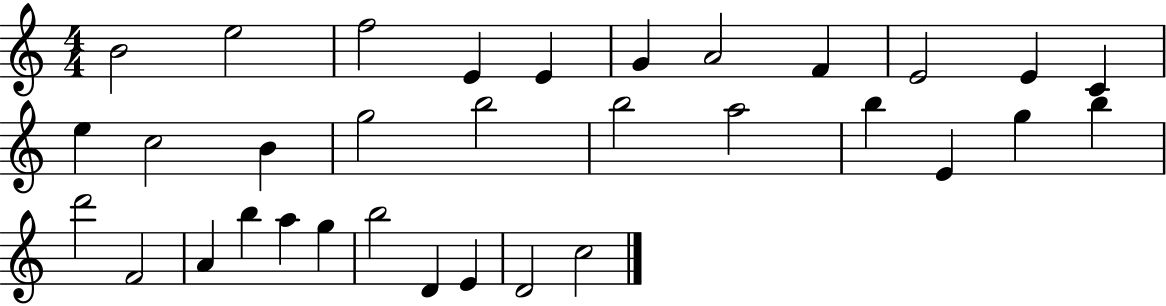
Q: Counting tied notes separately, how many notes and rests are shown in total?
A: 33